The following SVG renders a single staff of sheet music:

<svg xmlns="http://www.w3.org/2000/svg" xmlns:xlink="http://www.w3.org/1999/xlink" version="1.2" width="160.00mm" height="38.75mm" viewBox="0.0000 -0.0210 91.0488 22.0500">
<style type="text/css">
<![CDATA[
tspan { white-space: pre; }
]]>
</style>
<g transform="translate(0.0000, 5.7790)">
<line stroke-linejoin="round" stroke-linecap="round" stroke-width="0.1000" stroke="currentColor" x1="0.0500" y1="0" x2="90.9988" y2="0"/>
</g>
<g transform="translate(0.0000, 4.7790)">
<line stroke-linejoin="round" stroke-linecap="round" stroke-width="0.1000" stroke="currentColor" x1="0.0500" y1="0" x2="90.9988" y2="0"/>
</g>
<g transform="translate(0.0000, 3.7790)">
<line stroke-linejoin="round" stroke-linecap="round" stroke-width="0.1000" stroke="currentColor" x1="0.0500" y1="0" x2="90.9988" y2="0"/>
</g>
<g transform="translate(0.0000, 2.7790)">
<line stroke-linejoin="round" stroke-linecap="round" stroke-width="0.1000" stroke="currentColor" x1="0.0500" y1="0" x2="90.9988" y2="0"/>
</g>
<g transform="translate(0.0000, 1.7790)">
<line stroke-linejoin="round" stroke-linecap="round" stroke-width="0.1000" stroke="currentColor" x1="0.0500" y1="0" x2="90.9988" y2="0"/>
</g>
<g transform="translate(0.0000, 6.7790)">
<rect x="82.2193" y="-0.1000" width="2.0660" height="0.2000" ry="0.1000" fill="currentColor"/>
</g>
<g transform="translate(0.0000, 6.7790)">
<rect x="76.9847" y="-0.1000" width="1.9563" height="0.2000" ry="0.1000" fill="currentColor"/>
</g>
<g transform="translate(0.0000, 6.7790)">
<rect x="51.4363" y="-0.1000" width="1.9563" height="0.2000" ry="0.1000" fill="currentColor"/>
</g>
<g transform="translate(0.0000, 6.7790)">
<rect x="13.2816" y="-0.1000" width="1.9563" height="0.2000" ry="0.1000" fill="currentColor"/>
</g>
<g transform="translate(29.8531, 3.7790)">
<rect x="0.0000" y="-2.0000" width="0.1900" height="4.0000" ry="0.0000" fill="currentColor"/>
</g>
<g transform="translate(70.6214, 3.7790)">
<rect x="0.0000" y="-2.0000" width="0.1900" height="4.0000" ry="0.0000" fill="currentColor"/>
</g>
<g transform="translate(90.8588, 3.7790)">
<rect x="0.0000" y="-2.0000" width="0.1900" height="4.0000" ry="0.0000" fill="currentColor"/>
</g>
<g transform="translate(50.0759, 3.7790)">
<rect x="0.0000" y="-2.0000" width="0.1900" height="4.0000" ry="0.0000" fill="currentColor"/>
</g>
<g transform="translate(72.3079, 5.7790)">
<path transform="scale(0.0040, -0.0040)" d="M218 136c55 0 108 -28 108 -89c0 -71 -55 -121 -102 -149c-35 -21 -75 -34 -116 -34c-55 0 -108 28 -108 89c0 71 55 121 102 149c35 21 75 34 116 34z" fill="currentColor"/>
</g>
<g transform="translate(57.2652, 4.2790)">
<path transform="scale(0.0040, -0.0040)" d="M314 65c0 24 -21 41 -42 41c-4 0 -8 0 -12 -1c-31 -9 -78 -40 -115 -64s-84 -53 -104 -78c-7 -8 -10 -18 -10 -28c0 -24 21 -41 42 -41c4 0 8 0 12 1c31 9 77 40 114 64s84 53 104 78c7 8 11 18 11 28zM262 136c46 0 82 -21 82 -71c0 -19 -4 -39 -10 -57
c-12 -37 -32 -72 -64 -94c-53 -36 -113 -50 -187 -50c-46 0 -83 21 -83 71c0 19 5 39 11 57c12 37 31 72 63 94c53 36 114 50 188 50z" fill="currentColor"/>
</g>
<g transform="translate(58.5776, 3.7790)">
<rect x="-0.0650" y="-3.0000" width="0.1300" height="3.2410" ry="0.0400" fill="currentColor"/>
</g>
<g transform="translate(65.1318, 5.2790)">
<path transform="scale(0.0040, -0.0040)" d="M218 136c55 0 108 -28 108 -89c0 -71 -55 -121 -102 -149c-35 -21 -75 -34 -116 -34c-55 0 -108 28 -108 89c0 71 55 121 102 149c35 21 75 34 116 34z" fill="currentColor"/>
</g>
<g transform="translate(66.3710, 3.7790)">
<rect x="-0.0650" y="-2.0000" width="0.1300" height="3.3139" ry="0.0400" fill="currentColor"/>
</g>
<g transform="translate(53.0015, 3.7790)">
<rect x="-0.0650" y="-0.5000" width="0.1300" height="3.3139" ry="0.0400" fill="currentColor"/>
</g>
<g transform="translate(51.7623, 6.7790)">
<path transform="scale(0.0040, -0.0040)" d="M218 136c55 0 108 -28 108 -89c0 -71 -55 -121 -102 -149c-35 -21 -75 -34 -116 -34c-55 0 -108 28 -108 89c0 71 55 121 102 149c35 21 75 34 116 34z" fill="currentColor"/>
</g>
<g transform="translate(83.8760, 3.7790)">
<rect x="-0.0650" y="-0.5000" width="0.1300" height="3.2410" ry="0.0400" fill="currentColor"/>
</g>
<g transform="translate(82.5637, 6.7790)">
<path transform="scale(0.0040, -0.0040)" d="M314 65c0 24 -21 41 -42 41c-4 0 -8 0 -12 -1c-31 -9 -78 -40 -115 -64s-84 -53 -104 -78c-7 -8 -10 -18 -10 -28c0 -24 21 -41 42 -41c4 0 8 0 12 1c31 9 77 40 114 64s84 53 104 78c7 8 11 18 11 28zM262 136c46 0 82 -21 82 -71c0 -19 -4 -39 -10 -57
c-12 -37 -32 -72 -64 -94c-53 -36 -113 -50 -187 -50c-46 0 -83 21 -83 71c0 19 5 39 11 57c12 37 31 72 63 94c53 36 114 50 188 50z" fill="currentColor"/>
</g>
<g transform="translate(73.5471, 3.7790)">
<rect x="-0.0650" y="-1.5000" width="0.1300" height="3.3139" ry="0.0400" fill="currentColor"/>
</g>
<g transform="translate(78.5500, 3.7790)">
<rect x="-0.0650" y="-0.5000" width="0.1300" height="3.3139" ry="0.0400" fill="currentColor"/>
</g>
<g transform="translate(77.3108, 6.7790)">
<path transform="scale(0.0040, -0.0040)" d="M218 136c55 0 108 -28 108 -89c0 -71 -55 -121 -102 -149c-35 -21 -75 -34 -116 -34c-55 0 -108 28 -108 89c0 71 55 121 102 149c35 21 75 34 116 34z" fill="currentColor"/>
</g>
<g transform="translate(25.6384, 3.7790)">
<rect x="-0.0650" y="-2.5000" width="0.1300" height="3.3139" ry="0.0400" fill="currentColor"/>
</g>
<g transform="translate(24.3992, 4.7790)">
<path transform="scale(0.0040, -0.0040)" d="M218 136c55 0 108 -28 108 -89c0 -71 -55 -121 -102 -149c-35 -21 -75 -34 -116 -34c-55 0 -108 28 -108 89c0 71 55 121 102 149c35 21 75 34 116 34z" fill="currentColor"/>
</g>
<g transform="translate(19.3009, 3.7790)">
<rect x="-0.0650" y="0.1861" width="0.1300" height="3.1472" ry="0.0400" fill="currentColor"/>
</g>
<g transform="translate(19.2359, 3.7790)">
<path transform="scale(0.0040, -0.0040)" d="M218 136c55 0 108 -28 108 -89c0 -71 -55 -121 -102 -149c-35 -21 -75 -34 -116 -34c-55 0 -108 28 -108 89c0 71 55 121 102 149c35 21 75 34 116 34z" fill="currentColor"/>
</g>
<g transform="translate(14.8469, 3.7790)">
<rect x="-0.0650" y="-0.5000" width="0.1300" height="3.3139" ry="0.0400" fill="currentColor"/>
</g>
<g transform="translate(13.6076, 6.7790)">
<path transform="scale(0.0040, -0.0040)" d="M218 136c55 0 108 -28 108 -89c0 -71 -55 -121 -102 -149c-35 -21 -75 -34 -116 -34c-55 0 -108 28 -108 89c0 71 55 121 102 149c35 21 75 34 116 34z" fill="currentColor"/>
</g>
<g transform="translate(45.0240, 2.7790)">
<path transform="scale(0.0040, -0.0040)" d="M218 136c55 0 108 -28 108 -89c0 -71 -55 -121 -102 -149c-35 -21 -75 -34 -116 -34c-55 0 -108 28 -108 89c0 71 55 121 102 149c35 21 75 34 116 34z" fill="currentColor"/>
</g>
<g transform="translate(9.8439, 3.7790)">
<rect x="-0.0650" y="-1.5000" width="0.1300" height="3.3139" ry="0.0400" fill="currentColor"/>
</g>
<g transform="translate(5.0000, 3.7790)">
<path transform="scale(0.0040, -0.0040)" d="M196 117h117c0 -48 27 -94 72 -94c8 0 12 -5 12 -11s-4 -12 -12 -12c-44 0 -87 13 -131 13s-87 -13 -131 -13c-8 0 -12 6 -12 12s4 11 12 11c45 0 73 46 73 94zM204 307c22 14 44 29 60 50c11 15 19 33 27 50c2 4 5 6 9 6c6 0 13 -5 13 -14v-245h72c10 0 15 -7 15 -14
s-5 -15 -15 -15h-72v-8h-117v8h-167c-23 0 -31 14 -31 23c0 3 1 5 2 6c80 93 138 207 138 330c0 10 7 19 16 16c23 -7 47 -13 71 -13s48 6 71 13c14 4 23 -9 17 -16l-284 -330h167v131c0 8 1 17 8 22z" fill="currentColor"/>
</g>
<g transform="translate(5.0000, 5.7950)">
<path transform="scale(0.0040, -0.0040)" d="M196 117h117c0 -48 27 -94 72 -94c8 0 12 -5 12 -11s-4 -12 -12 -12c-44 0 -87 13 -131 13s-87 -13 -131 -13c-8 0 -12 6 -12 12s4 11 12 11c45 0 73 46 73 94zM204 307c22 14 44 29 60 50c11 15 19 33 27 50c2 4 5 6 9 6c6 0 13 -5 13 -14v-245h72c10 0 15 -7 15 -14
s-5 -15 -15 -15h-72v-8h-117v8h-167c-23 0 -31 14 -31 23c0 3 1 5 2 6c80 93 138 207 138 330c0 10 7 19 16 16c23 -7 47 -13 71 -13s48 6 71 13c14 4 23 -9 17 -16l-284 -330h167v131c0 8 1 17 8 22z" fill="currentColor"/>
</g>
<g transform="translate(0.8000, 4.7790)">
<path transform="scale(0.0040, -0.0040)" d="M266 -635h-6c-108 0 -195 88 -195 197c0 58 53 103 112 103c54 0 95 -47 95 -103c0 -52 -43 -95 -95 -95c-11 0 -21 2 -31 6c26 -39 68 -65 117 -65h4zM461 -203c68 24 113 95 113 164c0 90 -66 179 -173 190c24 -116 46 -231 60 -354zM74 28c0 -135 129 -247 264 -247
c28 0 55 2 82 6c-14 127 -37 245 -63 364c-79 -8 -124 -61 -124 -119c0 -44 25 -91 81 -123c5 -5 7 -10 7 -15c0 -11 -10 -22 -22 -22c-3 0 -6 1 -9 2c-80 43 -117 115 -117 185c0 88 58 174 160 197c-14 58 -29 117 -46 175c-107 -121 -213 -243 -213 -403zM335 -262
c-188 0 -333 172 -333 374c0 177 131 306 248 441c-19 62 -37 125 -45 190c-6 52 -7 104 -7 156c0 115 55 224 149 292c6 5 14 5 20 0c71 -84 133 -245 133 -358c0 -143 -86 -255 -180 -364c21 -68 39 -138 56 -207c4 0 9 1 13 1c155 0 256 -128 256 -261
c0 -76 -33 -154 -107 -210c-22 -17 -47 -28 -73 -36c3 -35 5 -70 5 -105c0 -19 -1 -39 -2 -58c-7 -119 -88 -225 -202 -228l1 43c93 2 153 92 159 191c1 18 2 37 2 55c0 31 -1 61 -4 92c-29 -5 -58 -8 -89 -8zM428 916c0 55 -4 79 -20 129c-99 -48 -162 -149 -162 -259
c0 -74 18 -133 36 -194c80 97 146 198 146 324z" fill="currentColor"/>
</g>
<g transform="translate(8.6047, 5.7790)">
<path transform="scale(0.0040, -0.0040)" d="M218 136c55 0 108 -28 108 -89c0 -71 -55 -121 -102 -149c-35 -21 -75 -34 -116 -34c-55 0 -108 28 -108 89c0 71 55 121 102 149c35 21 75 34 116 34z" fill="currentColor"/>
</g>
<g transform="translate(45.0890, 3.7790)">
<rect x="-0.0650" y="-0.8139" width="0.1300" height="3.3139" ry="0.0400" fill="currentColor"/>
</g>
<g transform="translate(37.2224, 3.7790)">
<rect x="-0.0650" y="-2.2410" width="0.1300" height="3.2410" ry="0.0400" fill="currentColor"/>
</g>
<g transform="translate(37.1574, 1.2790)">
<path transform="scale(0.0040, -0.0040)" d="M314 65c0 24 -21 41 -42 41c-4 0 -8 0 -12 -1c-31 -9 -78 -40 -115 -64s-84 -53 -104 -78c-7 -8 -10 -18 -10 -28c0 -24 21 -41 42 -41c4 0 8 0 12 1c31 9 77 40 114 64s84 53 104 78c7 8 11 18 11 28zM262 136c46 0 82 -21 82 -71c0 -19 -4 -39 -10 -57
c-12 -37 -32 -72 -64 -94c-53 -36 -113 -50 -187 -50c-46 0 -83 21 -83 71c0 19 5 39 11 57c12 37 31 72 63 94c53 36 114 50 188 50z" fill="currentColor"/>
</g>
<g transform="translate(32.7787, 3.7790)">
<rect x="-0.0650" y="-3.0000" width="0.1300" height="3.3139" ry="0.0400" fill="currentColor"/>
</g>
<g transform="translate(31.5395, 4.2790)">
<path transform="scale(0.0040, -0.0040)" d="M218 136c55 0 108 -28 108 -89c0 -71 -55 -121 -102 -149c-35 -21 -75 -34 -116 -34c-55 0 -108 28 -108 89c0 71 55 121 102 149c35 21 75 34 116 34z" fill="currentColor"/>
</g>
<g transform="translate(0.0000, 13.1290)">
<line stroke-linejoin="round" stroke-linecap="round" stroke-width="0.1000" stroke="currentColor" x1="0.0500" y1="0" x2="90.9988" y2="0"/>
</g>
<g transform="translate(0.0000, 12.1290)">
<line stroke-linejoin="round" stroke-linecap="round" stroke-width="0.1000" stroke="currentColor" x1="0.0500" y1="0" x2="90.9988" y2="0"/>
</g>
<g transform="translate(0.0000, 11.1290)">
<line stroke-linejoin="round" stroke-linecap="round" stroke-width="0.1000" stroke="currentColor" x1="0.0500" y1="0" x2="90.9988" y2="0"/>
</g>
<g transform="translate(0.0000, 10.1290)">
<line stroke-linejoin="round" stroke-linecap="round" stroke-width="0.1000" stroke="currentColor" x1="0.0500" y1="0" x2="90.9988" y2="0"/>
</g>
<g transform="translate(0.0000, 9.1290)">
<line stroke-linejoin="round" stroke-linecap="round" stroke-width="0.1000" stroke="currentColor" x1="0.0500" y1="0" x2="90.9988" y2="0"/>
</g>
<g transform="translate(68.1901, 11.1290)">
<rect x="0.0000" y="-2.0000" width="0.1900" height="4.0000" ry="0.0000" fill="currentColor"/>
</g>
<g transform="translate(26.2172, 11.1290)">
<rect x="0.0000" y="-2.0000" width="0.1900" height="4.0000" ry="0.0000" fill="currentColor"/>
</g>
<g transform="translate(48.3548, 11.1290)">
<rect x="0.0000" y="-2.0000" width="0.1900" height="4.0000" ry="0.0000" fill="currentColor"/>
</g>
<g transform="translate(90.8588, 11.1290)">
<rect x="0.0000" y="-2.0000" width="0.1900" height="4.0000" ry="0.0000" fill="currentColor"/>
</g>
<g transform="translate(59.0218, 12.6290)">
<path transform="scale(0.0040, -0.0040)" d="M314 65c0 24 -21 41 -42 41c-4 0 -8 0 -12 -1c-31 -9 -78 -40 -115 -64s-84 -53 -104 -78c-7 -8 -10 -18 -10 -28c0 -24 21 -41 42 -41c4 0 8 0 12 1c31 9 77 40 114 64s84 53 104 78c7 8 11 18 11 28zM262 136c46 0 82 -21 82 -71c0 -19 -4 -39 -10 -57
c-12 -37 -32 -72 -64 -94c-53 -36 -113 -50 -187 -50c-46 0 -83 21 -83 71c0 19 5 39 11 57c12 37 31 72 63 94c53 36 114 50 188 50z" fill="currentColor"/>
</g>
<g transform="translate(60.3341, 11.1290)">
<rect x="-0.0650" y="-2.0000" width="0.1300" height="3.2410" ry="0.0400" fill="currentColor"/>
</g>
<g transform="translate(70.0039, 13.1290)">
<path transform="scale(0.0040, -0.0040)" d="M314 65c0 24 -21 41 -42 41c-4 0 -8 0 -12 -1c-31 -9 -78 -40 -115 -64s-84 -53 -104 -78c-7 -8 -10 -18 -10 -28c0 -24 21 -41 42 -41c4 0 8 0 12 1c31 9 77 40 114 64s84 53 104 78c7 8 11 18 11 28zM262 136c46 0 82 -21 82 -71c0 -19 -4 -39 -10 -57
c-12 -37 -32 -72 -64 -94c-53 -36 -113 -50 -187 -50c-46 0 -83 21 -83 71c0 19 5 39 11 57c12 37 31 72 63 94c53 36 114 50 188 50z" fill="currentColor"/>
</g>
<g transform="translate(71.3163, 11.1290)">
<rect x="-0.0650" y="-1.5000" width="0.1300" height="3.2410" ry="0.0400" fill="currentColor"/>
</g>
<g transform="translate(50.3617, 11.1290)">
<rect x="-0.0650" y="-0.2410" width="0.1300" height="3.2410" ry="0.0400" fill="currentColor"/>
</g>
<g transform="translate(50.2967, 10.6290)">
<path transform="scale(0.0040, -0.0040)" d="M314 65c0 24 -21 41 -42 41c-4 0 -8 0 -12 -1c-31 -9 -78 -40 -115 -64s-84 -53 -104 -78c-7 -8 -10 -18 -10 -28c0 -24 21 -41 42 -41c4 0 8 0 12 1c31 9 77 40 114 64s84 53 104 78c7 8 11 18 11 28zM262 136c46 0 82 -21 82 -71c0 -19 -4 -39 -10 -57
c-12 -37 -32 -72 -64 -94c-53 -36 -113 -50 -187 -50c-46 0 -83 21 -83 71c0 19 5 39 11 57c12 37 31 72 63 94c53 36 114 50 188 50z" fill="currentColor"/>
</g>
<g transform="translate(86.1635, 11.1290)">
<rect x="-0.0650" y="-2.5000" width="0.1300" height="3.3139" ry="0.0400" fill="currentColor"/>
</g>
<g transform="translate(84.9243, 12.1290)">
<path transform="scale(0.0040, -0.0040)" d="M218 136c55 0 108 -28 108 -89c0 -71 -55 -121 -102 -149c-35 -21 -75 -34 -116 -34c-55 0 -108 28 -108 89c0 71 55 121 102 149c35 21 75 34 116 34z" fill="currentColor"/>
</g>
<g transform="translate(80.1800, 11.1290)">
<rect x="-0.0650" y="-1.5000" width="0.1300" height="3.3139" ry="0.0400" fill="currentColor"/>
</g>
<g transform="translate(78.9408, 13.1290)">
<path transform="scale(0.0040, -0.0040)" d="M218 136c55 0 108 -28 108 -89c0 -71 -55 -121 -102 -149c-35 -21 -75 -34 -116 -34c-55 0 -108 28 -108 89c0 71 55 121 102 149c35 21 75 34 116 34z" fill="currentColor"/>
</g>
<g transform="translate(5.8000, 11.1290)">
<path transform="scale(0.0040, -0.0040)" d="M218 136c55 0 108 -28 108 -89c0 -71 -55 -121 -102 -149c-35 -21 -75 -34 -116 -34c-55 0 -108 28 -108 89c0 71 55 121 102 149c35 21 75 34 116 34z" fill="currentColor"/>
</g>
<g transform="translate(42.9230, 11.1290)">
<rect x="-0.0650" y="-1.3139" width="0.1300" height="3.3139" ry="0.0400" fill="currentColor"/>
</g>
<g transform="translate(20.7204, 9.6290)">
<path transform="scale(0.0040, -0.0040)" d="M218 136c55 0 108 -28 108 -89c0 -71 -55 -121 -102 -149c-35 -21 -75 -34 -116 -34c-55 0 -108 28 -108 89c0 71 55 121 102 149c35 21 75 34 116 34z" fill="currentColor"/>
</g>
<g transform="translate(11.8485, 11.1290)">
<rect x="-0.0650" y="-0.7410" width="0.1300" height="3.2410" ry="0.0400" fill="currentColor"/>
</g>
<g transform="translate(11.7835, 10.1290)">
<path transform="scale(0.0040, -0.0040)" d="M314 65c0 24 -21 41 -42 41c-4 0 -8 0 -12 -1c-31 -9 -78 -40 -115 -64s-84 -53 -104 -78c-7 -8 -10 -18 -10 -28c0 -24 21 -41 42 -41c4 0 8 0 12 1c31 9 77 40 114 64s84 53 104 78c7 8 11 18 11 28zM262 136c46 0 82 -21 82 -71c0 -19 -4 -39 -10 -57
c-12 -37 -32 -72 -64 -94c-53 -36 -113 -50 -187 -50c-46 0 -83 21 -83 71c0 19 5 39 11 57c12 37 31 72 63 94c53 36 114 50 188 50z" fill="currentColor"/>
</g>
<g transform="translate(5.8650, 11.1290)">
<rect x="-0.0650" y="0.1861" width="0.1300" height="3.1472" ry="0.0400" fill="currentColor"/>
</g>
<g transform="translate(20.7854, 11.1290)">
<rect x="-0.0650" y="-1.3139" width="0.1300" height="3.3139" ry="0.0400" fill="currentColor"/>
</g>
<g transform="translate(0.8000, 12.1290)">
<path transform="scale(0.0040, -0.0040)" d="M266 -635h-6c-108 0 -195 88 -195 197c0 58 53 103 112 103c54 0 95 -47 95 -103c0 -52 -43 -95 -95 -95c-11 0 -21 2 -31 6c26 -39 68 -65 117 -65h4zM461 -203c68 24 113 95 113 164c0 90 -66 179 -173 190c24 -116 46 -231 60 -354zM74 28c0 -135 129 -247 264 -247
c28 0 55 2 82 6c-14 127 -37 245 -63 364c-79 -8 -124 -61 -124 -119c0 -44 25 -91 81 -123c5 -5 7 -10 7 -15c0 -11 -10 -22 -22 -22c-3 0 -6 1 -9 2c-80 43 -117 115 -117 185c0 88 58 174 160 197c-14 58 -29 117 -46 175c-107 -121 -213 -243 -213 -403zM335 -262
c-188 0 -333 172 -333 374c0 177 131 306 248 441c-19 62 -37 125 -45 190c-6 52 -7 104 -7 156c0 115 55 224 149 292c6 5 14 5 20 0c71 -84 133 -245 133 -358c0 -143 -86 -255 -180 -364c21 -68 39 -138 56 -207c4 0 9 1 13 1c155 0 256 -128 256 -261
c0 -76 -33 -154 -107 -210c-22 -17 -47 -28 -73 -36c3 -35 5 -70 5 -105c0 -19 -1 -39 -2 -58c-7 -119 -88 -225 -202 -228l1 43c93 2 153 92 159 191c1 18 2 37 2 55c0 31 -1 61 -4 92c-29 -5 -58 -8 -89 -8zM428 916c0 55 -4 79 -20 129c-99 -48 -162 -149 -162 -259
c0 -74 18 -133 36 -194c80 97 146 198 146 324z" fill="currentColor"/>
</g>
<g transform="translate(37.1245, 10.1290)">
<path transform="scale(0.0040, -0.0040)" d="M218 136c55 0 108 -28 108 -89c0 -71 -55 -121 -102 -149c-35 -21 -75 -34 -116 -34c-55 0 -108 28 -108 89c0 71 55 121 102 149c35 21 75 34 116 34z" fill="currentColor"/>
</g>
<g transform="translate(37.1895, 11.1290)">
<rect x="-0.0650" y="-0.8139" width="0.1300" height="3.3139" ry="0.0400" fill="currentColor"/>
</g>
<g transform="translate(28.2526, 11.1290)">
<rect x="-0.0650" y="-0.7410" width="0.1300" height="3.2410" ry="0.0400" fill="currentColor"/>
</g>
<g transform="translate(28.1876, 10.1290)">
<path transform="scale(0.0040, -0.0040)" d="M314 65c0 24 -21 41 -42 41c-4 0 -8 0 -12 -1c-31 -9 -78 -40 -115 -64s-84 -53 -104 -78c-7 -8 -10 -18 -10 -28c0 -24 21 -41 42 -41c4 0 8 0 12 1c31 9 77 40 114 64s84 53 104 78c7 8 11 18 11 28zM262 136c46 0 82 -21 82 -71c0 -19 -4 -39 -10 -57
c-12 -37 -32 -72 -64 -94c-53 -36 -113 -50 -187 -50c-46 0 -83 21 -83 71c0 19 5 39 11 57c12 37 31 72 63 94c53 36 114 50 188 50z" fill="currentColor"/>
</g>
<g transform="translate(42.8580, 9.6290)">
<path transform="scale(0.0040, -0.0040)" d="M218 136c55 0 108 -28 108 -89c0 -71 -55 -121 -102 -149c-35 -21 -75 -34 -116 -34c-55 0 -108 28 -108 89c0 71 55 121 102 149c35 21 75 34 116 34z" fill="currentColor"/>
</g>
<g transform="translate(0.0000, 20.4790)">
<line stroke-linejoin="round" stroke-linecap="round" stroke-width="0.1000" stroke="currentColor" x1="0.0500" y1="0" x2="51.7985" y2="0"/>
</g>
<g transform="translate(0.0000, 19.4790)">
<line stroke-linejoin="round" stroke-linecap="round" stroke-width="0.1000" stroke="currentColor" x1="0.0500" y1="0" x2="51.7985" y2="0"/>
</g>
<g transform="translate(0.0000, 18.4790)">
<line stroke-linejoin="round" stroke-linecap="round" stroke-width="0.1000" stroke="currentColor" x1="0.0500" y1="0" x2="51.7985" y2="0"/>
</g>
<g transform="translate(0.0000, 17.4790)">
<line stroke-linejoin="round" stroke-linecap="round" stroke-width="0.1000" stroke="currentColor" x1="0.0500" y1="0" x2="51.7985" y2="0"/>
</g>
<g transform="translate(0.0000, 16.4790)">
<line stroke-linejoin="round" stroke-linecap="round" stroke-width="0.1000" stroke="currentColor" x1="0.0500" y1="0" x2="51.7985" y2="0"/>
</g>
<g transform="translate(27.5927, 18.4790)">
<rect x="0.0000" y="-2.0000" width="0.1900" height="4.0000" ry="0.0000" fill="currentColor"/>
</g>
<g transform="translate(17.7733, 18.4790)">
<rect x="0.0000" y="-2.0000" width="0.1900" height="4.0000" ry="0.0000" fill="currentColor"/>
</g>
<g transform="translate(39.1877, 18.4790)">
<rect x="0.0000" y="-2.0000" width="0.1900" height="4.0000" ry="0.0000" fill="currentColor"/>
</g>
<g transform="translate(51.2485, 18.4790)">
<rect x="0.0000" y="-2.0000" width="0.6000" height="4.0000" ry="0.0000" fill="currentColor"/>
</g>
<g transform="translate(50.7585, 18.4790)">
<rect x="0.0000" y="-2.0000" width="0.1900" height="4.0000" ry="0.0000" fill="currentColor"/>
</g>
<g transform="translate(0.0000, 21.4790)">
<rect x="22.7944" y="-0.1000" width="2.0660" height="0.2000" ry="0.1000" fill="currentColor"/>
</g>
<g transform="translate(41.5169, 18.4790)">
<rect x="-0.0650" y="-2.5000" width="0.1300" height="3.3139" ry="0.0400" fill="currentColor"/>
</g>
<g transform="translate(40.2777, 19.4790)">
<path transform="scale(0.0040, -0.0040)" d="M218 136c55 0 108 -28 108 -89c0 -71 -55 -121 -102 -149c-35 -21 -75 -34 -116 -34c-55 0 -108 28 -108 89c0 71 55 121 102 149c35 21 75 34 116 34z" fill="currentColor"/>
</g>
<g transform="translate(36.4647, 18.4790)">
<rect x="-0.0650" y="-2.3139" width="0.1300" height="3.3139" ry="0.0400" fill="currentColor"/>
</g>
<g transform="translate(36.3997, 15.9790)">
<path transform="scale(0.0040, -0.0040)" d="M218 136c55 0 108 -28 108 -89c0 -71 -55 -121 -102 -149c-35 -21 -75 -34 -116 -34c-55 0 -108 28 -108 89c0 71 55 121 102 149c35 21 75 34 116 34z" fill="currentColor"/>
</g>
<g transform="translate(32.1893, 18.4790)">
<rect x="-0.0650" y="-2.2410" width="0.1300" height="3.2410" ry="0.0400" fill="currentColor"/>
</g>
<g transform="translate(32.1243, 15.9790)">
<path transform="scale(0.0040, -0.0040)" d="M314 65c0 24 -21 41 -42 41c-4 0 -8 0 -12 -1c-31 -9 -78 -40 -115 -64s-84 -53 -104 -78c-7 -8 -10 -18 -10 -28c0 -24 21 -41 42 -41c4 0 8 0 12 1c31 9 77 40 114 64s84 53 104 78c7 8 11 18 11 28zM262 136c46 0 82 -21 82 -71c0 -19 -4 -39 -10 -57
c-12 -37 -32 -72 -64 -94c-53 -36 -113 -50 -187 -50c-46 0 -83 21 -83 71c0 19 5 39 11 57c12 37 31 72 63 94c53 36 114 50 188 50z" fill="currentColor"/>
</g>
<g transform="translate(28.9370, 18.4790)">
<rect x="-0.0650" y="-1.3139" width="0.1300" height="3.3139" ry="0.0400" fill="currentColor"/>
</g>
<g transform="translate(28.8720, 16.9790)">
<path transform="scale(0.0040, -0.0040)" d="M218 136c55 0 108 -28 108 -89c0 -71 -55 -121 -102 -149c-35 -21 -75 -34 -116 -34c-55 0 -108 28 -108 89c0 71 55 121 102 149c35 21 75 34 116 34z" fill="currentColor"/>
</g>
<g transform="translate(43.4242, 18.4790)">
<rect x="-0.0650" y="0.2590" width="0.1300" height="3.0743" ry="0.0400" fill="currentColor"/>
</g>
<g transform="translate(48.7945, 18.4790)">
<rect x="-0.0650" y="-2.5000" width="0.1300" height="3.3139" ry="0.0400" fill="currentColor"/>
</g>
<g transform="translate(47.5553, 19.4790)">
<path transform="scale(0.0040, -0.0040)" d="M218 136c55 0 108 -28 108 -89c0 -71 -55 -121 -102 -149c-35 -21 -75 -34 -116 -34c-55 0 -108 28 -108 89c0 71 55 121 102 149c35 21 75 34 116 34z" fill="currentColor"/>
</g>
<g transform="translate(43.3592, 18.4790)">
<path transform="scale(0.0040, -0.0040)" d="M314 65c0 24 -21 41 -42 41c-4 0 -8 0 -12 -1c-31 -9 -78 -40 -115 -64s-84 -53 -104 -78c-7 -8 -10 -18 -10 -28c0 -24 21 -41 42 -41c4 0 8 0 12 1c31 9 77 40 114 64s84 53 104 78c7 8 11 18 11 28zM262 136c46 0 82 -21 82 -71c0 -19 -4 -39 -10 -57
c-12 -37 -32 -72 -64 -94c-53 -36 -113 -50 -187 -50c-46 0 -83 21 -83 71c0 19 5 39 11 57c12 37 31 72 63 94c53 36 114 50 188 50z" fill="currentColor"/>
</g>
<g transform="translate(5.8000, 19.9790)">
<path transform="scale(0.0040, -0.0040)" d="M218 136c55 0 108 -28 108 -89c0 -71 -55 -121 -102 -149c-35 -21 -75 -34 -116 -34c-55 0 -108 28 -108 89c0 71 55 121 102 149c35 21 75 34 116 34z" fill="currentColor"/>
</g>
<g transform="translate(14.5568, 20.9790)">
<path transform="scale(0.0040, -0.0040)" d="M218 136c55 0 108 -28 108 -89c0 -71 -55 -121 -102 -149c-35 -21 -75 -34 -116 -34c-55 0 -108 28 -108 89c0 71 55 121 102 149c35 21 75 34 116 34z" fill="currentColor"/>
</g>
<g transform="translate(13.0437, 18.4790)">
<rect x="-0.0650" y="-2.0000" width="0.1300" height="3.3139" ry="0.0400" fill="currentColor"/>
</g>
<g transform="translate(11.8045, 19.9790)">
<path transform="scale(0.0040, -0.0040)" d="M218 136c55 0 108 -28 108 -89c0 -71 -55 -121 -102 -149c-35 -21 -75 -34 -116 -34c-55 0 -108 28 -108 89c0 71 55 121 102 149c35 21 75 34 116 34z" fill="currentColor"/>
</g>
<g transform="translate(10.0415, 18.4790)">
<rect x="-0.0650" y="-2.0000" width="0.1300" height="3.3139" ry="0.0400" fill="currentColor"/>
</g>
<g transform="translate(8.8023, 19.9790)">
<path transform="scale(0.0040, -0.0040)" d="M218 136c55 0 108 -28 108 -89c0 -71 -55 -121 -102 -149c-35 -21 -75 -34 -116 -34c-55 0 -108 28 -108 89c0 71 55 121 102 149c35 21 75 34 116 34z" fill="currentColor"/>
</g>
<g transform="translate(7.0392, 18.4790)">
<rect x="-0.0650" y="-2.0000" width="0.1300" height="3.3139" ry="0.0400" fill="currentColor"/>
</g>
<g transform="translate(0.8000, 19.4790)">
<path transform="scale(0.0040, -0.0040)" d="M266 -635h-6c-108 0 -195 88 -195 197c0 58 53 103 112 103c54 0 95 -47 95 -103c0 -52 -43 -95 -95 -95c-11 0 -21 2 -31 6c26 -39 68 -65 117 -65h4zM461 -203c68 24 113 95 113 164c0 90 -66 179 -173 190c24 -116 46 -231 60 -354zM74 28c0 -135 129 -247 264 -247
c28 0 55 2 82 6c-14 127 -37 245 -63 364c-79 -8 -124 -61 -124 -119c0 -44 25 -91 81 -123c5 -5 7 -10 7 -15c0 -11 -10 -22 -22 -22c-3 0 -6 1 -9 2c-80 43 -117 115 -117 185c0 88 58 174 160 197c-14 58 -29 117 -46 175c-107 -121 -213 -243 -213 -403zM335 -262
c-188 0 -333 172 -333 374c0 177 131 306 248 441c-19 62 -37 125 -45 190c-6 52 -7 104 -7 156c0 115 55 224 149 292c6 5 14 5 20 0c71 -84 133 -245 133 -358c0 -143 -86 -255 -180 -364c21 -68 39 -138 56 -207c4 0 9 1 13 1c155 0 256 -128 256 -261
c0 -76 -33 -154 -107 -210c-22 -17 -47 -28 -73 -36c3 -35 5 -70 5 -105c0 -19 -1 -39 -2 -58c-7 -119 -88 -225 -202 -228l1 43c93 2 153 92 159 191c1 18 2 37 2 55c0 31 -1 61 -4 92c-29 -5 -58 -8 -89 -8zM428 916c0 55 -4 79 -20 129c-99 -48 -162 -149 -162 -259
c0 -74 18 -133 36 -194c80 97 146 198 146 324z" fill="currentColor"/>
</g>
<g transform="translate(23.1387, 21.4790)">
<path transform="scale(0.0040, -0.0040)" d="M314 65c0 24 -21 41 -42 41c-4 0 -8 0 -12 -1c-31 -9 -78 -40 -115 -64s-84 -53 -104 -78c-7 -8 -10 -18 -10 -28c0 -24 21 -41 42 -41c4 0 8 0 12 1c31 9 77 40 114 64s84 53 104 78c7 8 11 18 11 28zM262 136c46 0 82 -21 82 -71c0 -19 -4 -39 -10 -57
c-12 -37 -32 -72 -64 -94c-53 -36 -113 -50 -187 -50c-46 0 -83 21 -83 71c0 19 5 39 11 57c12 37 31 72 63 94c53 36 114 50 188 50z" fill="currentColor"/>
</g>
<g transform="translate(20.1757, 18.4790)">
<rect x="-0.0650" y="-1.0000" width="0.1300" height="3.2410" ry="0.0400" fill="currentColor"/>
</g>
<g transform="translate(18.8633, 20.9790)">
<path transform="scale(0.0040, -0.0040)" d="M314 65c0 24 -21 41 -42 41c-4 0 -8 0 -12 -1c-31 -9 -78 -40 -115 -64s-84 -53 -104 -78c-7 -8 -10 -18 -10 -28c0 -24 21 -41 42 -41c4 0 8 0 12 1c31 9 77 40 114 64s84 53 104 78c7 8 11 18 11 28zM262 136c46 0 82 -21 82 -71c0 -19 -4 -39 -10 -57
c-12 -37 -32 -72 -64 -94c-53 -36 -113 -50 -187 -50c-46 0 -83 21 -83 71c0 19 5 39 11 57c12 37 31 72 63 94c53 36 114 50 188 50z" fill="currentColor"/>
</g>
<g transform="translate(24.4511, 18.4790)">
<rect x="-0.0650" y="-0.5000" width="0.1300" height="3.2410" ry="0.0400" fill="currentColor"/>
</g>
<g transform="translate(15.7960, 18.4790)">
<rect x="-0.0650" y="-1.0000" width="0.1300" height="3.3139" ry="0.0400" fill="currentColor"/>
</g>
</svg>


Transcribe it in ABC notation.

X:1
T:
M:4/4
L:1/8
K:C
E2 C2 B2 G2 | A2 g4 d2 | C2 A4 F2 | E2 C2 C4 |
B2 d4 e2 | d4 d2 e2 | c4 F4 | E4 E2 G2 |
F2 F2 F2 D2 | D4 C4 | e2 g4 g2 | G2 B4 G2 |]